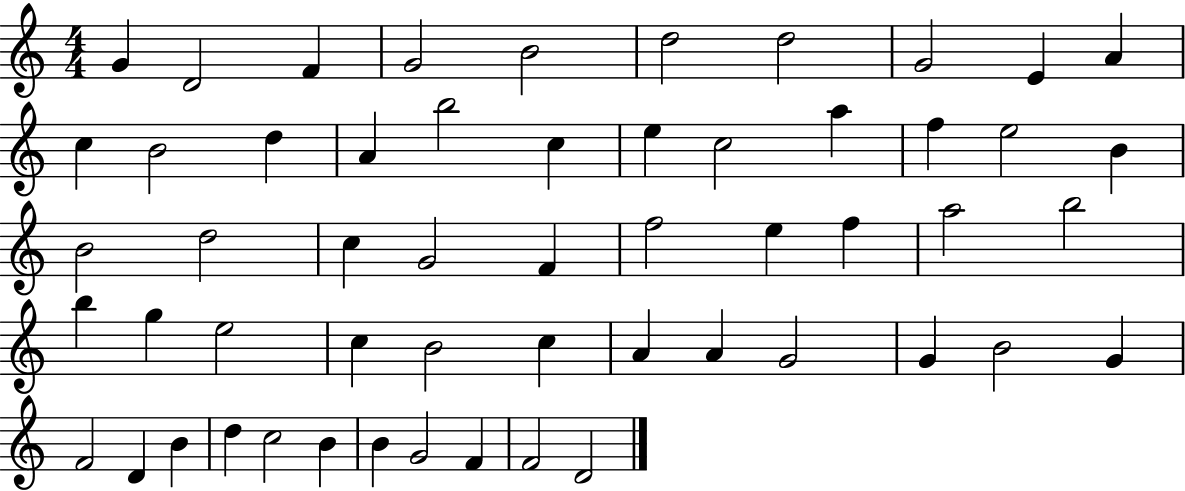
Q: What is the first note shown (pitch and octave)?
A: G4